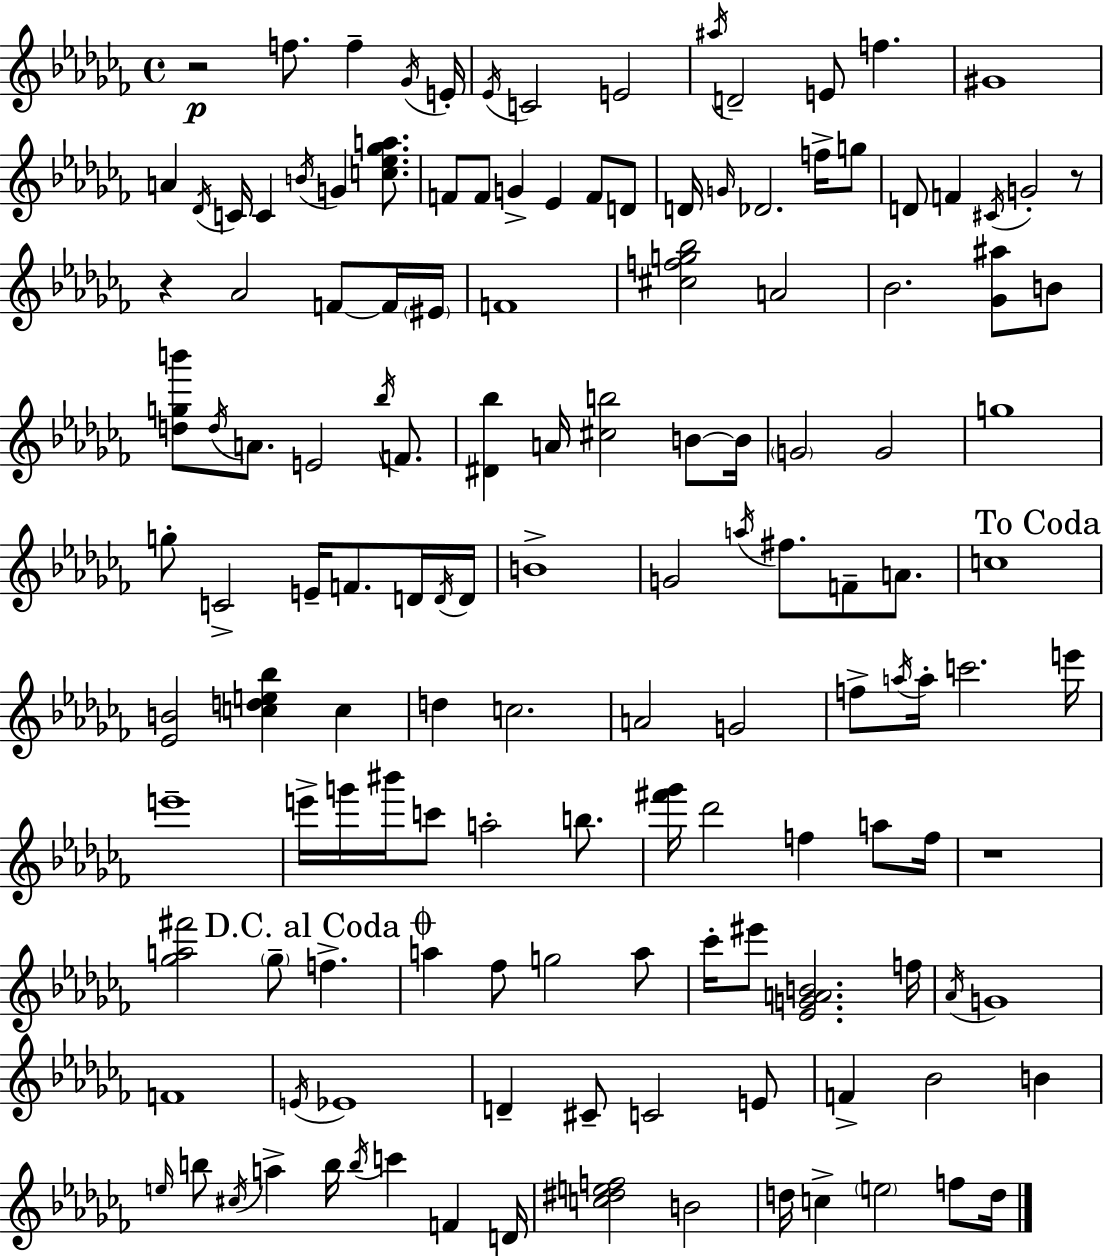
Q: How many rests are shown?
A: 4